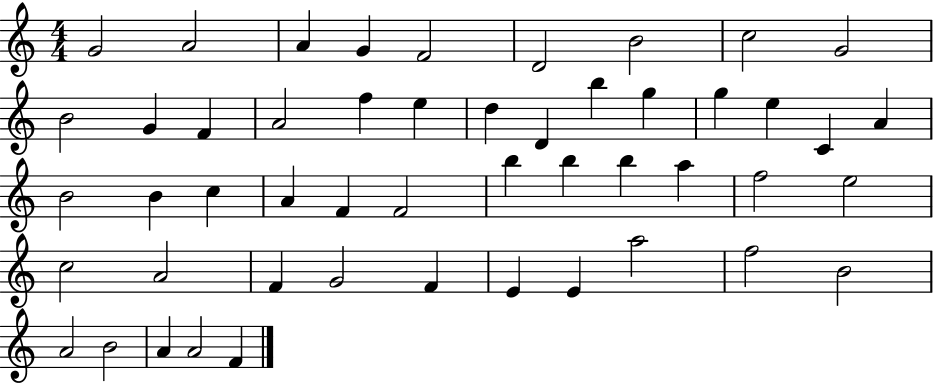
G4/h A4/h A4/q G4/q F4/h D4/h B4/h C5/h G4/h B4/h G4/q F4/q A4/h F5/q E5/q D5/q D4/q B5/q G5/q G5/q E5/q C4/q A4/q B4/h B4/q C5/q A4/q F4/q F4/h B5/q B5/q B5/q A5/q F5/h E5/h C5/h A4/h F4/q G4/h F4/q E4/q E4/q A5/h F5/h B4/h A4/h B4/h A4/q A4/h F4/q